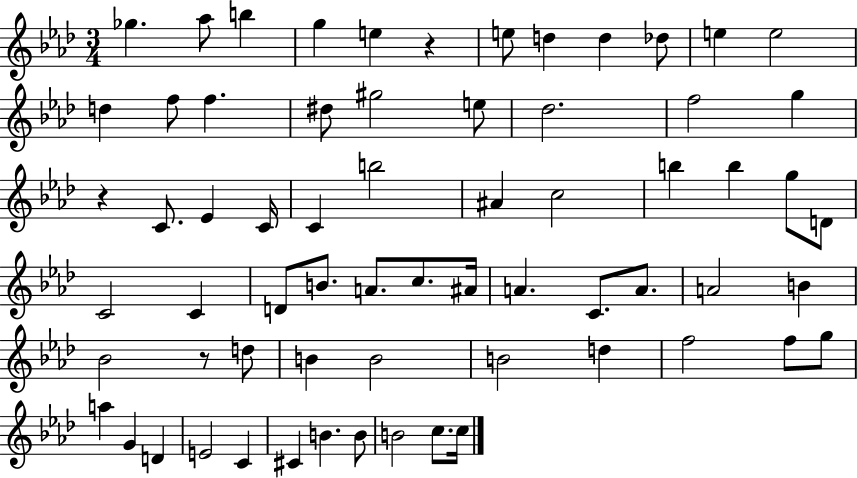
X:1
T:
M:3/4
L:1/8
K:Ab
_g3 a =b2 | g2 =e2 z2 | =e =d2 =d2 _d | =e2 =e4 |
=d2 f f3 | ^d ^g4 =e | d6 | f4 g2 |
z2 C3/2 E2 C/2 | C2 =b4 | ^A2 c4 | =b2 =b2 g =D |
C4 C2 | =D =B3/2 =A3/2 c3/2 ^A/2 | =A3 C3/2 =A3/2 | =A4 =B2 |
B4 z =d | =B2 =B4 | =B4 =d2 | f4 f g |
=a2 G2 =D2 | =E4 C2 | ^C2 =B3 =B | =B4 c3/2 c/2 |]